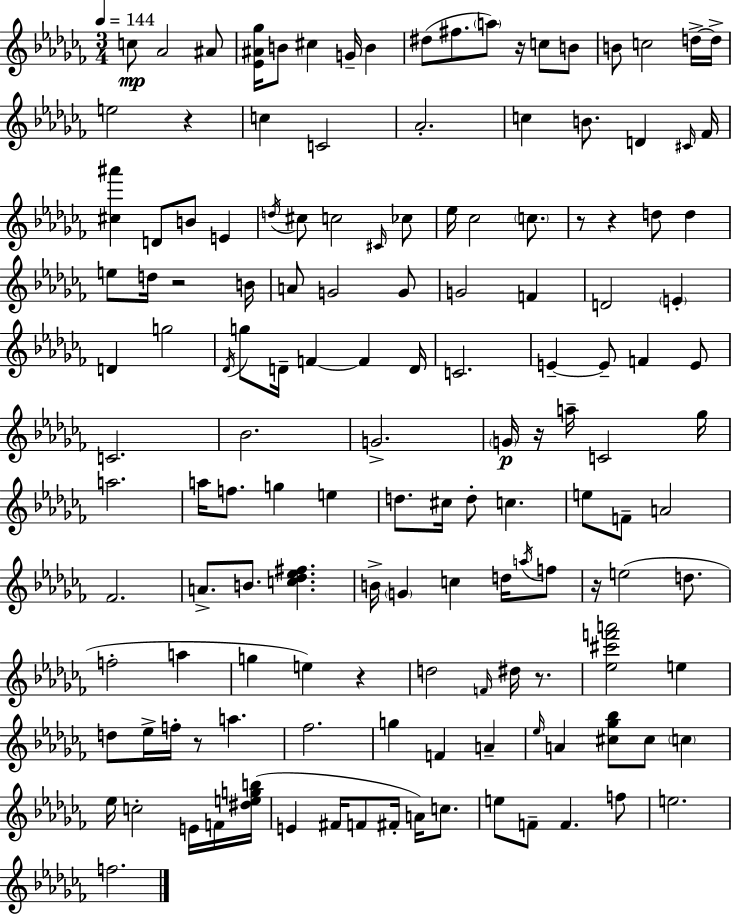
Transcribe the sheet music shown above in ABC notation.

X:1
T:
M:3/4
L:1/8
Q:1/4=144
K:Abm
!mp!=c A4 ^A | [E^Ag]/2 =B ^c2 !tenuto!=G/2 =B2 | (^d ^f3/2 =a) z/2 =c =B | =B =c4 !accent!=d/2- !accent!=d/2 |
=e4 z2 | =c2 =C4 | .A6 | =c2 =B3/2 =D2 {^C/2} F/2 |
[^c^a']2 =D =B =E2 | {/=d/2} ^c =c4 {^C/2} _c | e/2 c4 =c3/2 | z z2 =d =d2 |
=e =d/2 z4 =B/2 | =A =G4 =G | =G4 =F2 | =D4 .=E2 |
=D2 =g4 | {/D/2} =g !tenuto!=D/2 =F2- =F2 =D/2 | =C6 | !tenuto!=E2- !tenuto!=E =F2 =E |
=C6 | B6 | !accent!=G6 | !p!=G/2 z/2 !tenuto!=a/2 =C4 _g/2 |
=a6 | =a/2 =f3/2 =g2 =e2 | =d3/2 ^c/2 .=d =c3 | =e !tenuto!=F =A4 |
F6 | !accent!=A3/2 =B3/2 [=cde^f]3 | !accent!=B/2 =G2 =c2 =d/2 {/=a/2} =f | z/2 (=e4 =d3/2 |
.=f4 =a2 | =g2 =e2) z2 | =d4 {=F/2} ^d/2 z3/2 | [e^c'=f'=a']4 =e2 |
=d !accent!e/2 .=f/2 z =a3 | f6 | =g2 =F2 !tenuto!=A2 | {e/2} =A2 [^cgb] ^c =c2 |
e/2 .=c4 =E/2 =F/2 ([^d=e=g=b]/2 | =E2 ^F/2 =F .^F/2 =A/2) =c3/2 | =e !tenuto!=F =F3 =f | =e6 |
=f6 |]